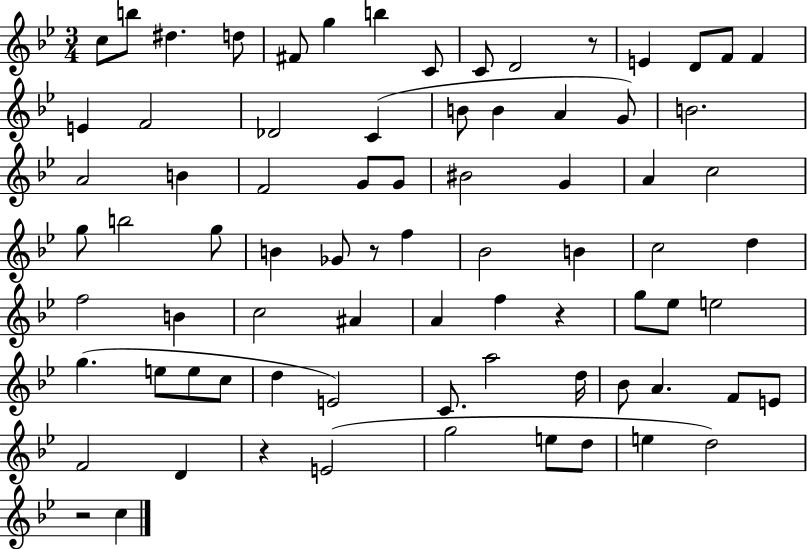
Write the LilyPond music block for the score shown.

{
  \clef treble
  \numericTimeSignature
  \time 3/4
  \key bes \major
  c''8 b''8 dis''4. d''8 | fis'8 g''4 b''4 c'8 | c'8 d'2 r8 | e'4 d'8 f'8 f'4 | \break e'4 f'2 | des'2 c'4( | b'8 b'4 a'4 g'8) | b'2. | \break a'2 b'4 | f'2 g'8 g'8 | bis'2 g'4 | a'4 c''2 | \break g''8 b''2 g''8 | b'4 ges'8 r8 f''4 | bes'2 b'4 | c''2 d''4 | \break f''2 b'4 | c''2 ais'4 | a'4 f''4 r4 | g''8 ees''8 e''2 | \break g''4.( e''8 e''8 c''8 | d''4 e'2) | c'8. a''2 d''16 | bes'8 a'4. f'8 e'8 | \break f'2 d'4 | r4 e'2( | g''2 e''8 d''8 | e''4 d''2) | \break r2 c''4 | \bar "|."
}